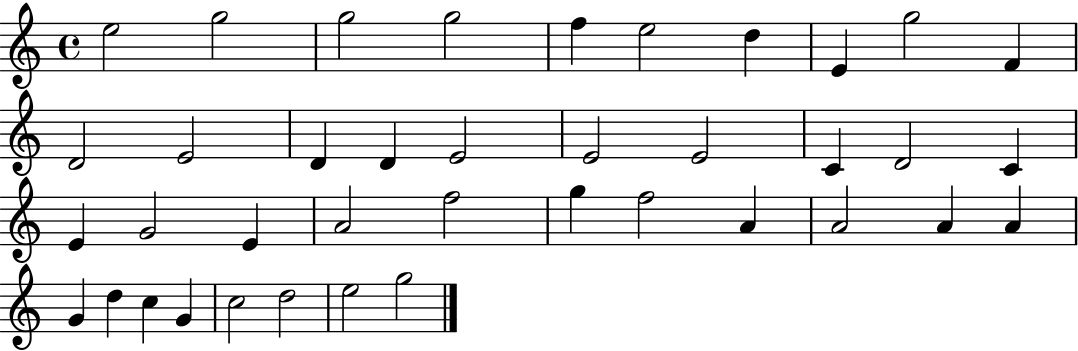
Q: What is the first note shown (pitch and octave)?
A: E5